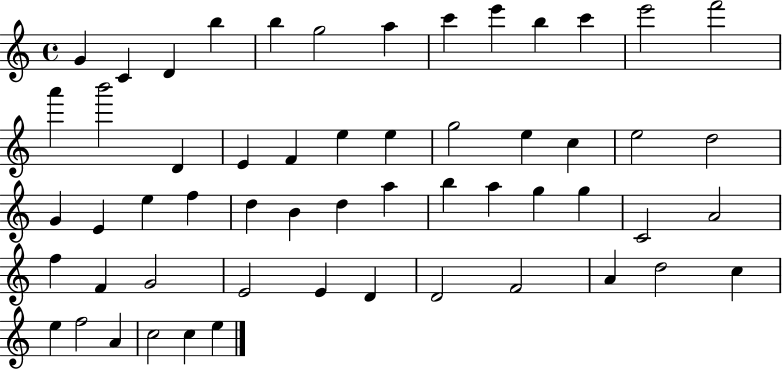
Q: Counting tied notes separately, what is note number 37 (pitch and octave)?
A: G5